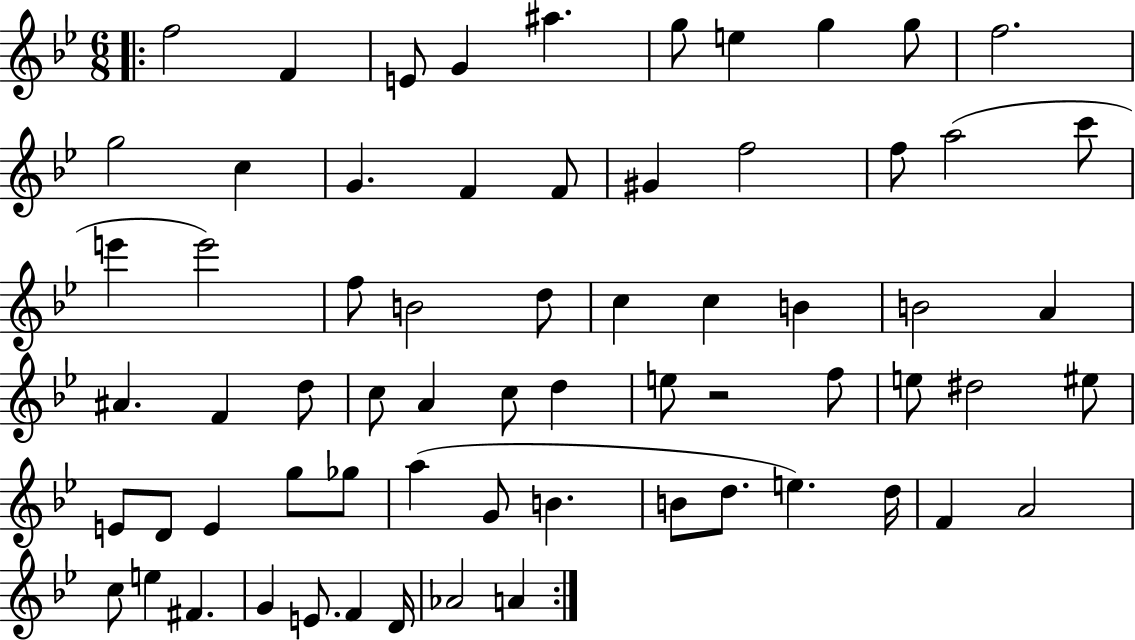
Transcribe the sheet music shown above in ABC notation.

X:1
T:
M:6/8
L:1/8
K:Bb
|: f4 F2 | =E G2 ^a3 | g =e2 g2 g | f6 |
g4 c2 | G3 F2 F | ^G2 f4 | f (a4 c' |
=e'2 =e'4) | f =B4 d | c2 c2 =B2 | =B4 A2 |
^A3 F2 d | c A2 c d2 | =e z4 f | =e ^d4 ^e |
=E D =E2 g _g | (a2 G =B3 | =B d3/2 =e3) d/2 | F2 A4 |
c =e2 ^F3 | G2 =E3/2 F2 D/2 | _A4 =A2 :|